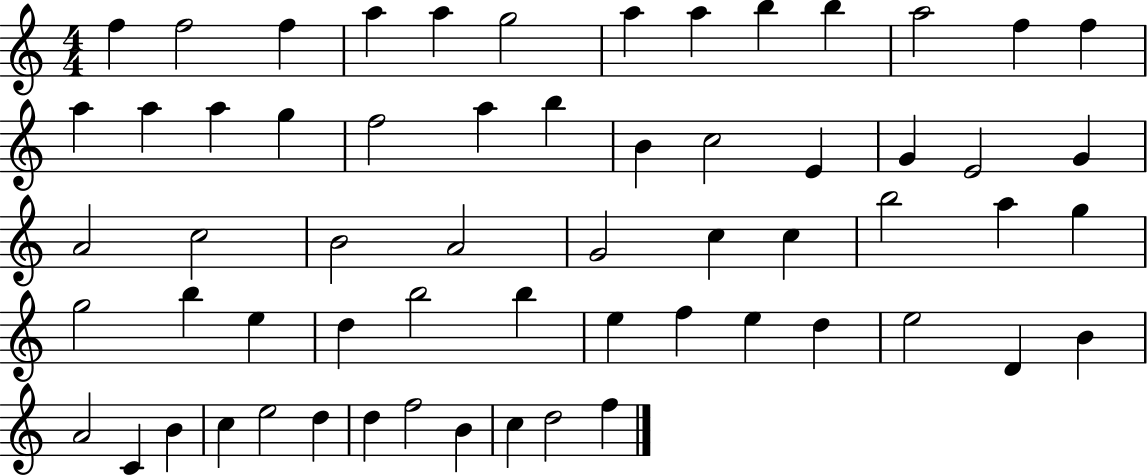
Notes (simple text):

F5/q F5/h F5/q A5/q A5/q G5/h A5/q A5/q B5/q B5/q A5/h F5/q F5/q A5/q A5/q A5/q G5/q F5/h A5/q B5/q B4/q C5/h E4/q G4/q E4/h G4/q A4/h C5/h B4/h A4/h G4/h C5/q C5/q B5/h A5/q G5/q G5/h B5/q E5/q D5/q B5/h B5/q E5/q F5/q E5/q D5/q E5/h D4/q B4/q A4/h C4/q B4/q C5/q E5/h D5/q D5/q F5/h B4/q C5/q D5/h F5/q